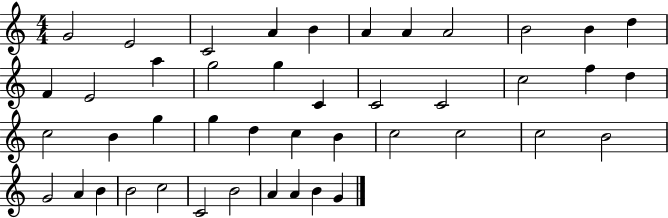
{
  \clef treble
  \numericTimeSignature
  \time 4/4
  \key c \major
  g'2 e'2 | c'2 a'4 b'4 | a'4 a'4 a'2 | b'2 b'4 d''4 | \break f'4 e'2 a''4 | g''2 g''4 c'4 | c'2 c'2 | c''2 f''4 d''4 | \break c''2 b'4 g''4 | g''4 d''4 c''4 b'4 | c''2 c''2 | c''2 b'2 | \break g'2 a'4 b'4 | b'2 c''2 | c'2 b'2 | a'4 a'4 b'4 g'4 | \break \bar "|."
}